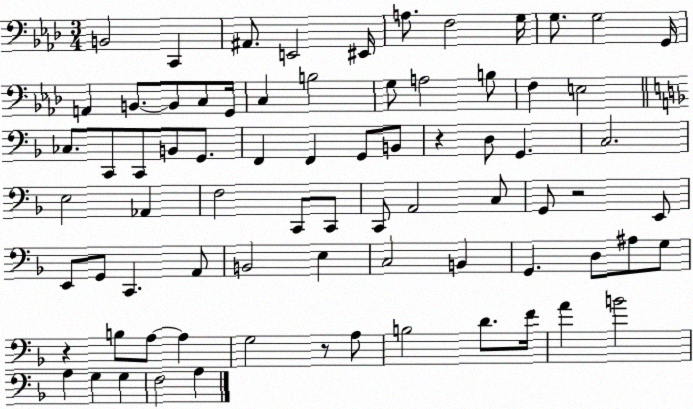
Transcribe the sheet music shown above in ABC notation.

X:1
T:
M:3/4
L:1/8
K:Ab clef=bass
=B,,4 C,,2 | ^A,,3/2 =E,,4 ^E,,/2 | =A,3/2 F,4 G,/2 | G,3/2 G,4 G,,/2 |
=A,,2 =B,,3/2- =B,, C, G,,/2 | C,2 =B,4 | G, =A,4 =B, | F,2 =E,4 ||
K:F clef=bass
_C,3/2 =C,, =C,, =B,, G,,3/2 | F,,2 F,,2 G,, =B,, | z2 D, G,,3 | C,6 |
E,4 _A,,2 | F,4 C,, C,, | C,, A,,4 C, | G,, z4 E,, |
E,, G,, C,,3 A,, | =B,,4 E,2 | C,4 =B,,2 | G,,3 D, ^A, G, |
z2 =B, A,- A,2 | G,4 z A, | =B,4 D3/2 F/2 | A2 =B4 |
A,2 G,2 G,2 | F,4 A,2 |]